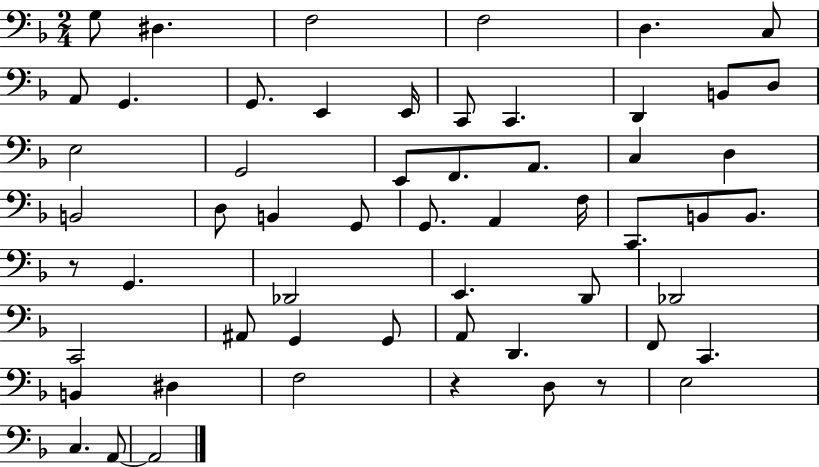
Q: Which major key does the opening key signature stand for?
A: F major